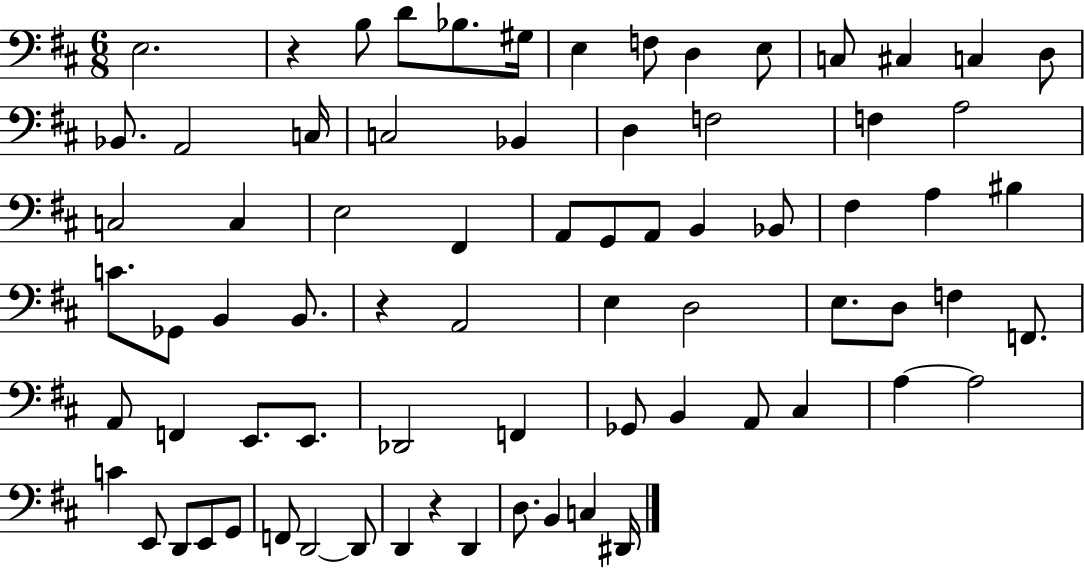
X:1
T:
M:6/8
L:1/8
K:D clef=bass
E,6 | z2 B, D _B,3/2 ^G,/2 | E,2 =F, D,2 E, | =C, ^C,2 =C,2 D, |
_B,,3/2 A,,4 =C,/2 | =C,4 _B,,2 | D,2 =F,4 | =F,2 A,4 |
=C,4 =C,2 | E,4 F,,2 | A,, G,, A,, B,,2 _B,, | F,2 A,2 ^B,2 |
=C3/2 _G,, B,,2 B,,3/2 | z2 A,,4 | E,2 D,4 | E,3/2 D, =F,2 =F,,3/2 |
A,, =F,,2 E,,3/2 E,,3/2 | _D,,4 =F,,2 | _G,, B,,2 A,, C,2 | A,2- A,4 |
=C2 E,, D,, E,, G,, | =F,, D,,4- D,, | D,,2 z2 D,,2 | D,3/2 B,,2 =C,2 ^D,,/2 |]